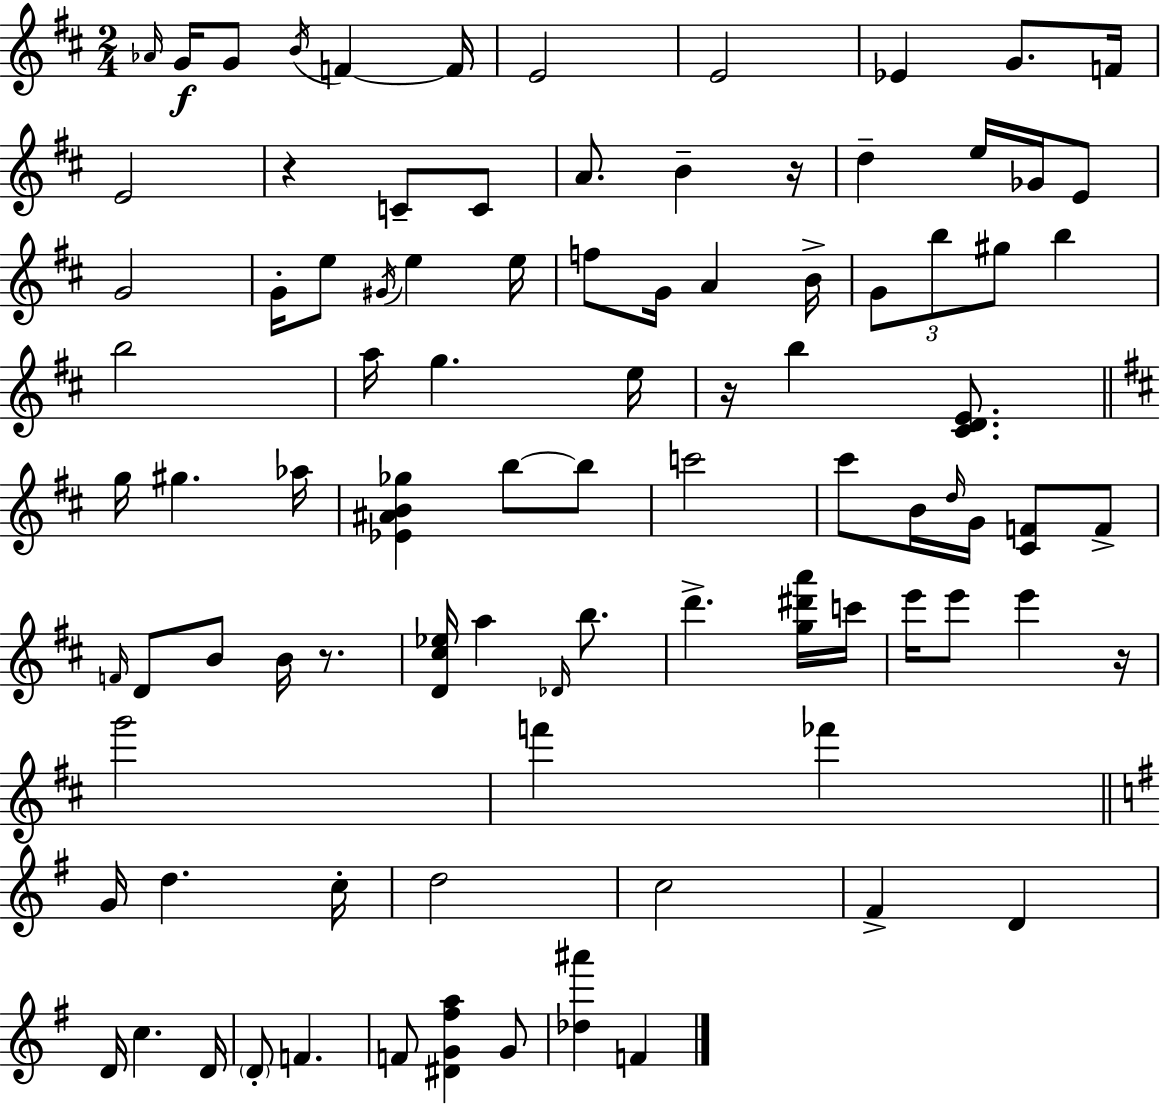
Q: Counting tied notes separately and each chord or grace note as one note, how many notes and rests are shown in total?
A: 92